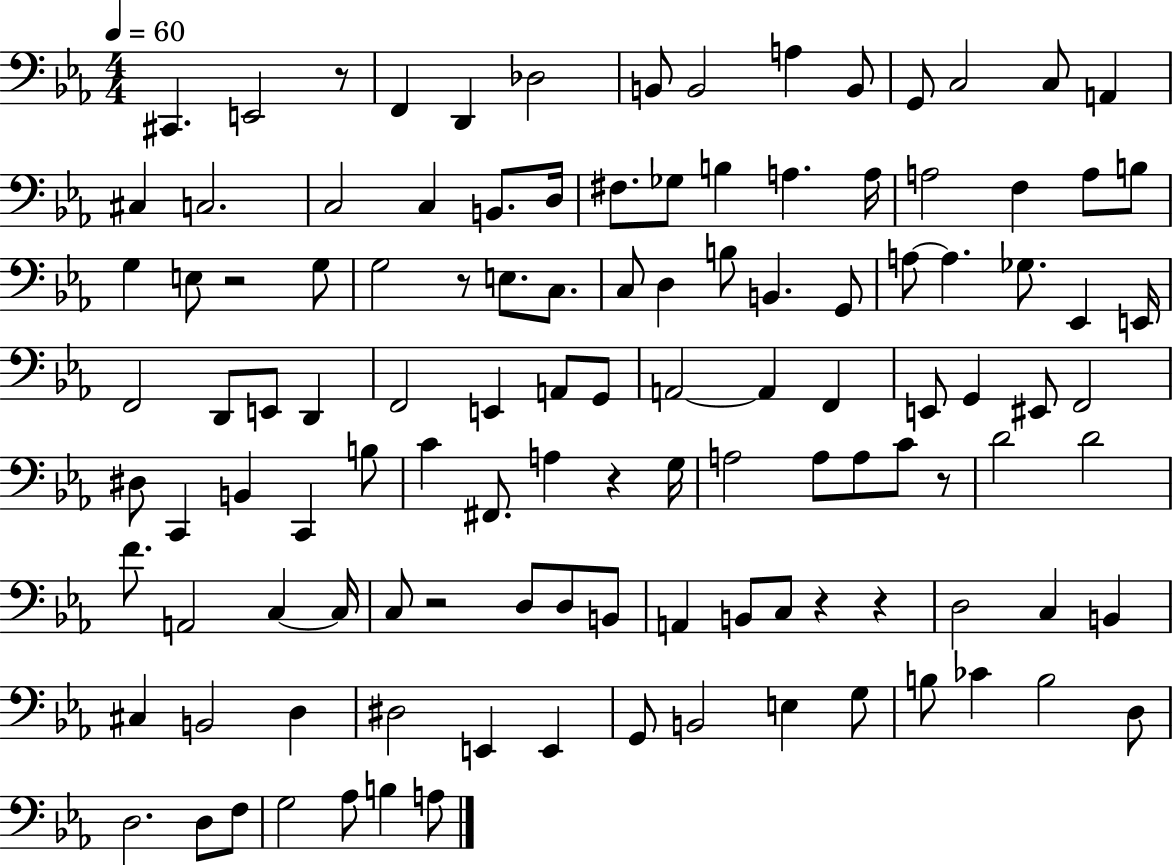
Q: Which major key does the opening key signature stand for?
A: Eb major